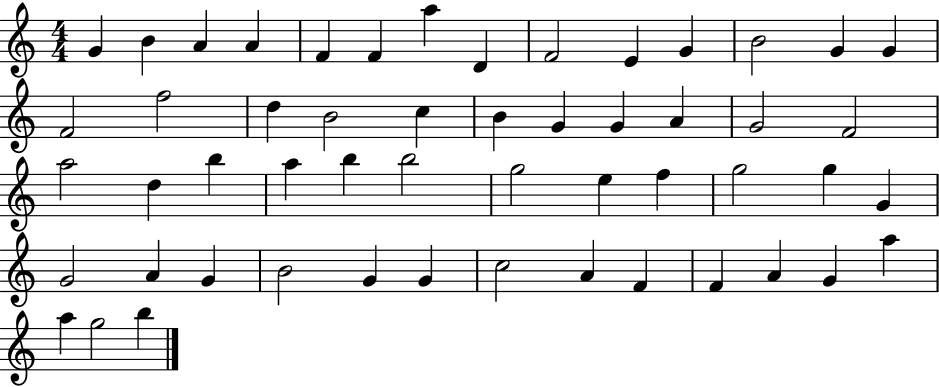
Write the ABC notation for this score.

X:1
T:
M:4/4
L:1/8
K:C
G2 B2 A2 A2 | F2 F2 a2 D2 | F4 E2 G2 | B4 G2 G2 |
F4 f4 | d2 B4 c2 | B2 G2 G2 A2 | G4 F4 |
a4 d2 b2 | a2 b2 b4 | g4 e2 f2 | g4 g2 G2 |
G4 A2 G2 | B4 G2 G2 | c4 A2 F2 | F2 A2 G2 a2 |
a2 g4 b2 |]